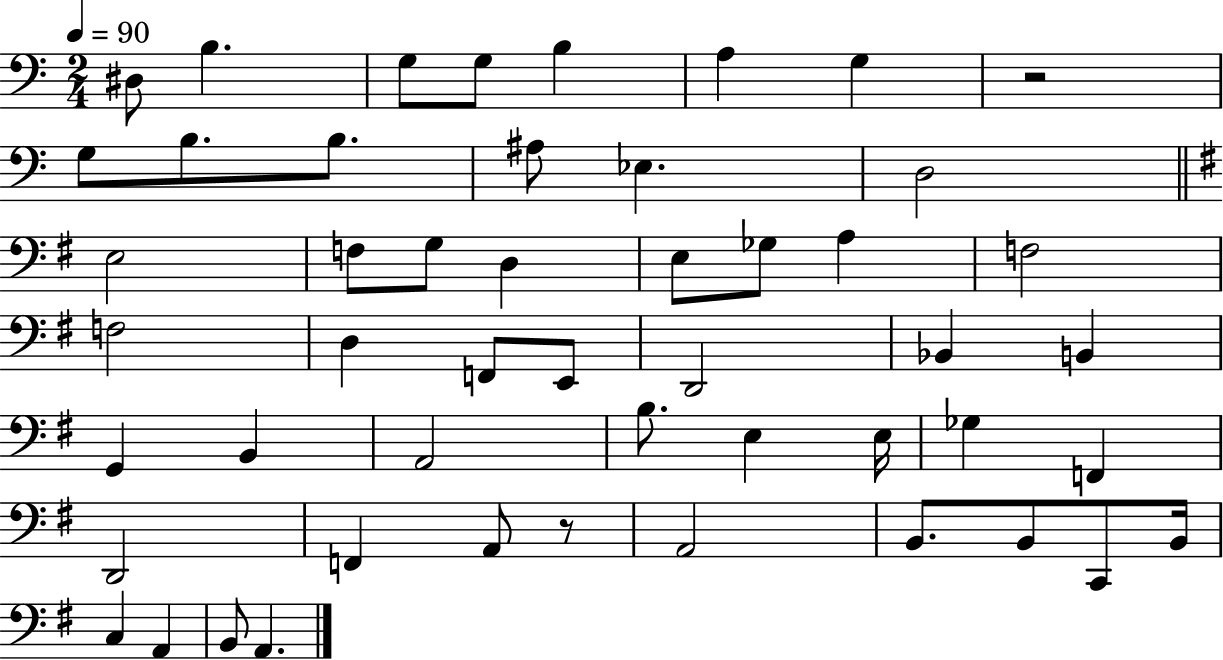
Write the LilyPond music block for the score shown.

{
  \clef bass
  \numericTimeSignature
  \time 2/4
  \key c \major
  \tempo 4 = 90
  dis8 b4. | g8 g8 b4 | a4 g4 | r2 | \break g8 b8. b8. | ais8 ees4. | d2 | \bar "||" \break \key e \minor e2 | f8 g8 d4 | e8 ges8 a4 | f2 | \break f2 | d4 f,8 e,8 | d,2 | bes,4 b,4 | \break g,4 b,4 | a,2 | b8. e4 e16 | ges4 f,4 | \break d,2 | f,4 a,8 r8 | a,2 | b,8. b,8 c,8 b,16 | \break c4 a,4 | b,8 a,4. | \bar "|."
}